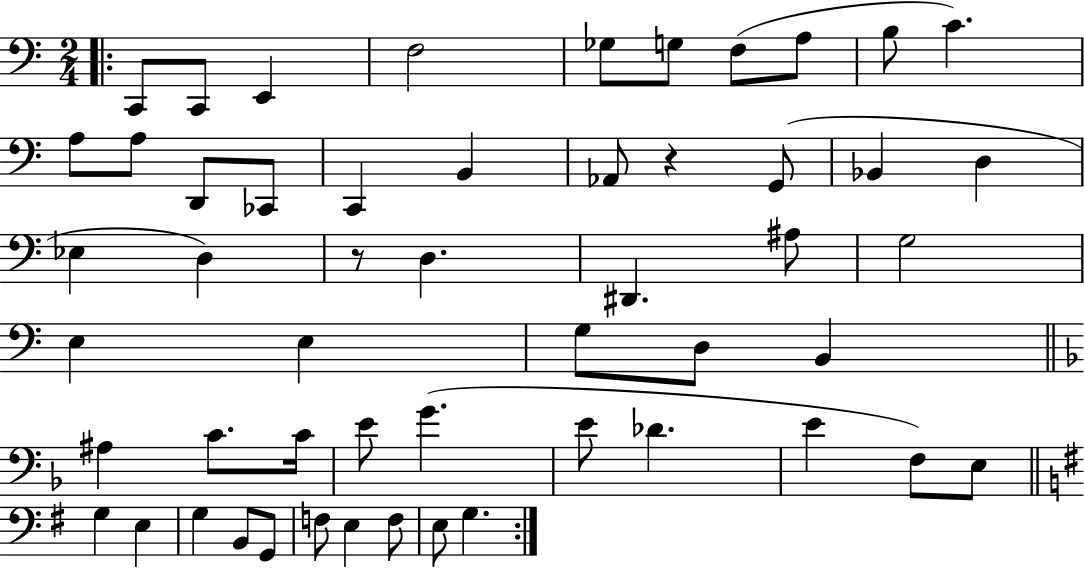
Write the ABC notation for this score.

X:1
T:
M:2/4
L:1/8
K:C clef=bass
|: C,, C,, E,,2 | F,4 | _G, =G, (F, A, | B, C3) |
A, A, D,, _C,, | C,,2 B,,2 | _A,, z2 (G,, | _B,,2 D,2 |
_E,2 D,2) | z D,3 | ^D,,3 ^A, | G,4 |
E,2 E,2 | G, D, B,,2 ||
K:F clef=bass
^A,2 C3/2 C/2 | E (G3 | E _D3 | E2 F,) E, ||
K:G clef=bass
G,2 E,2 | G,2 B,, G,, | =F, E,2 =F, | E, G,3 :|